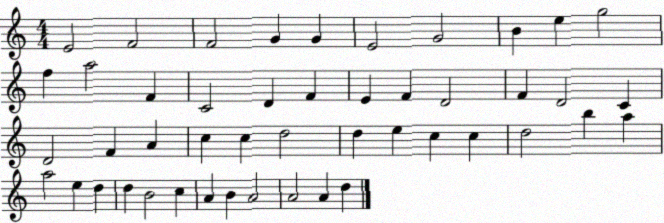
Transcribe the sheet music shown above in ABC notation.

X:1
T:
M:4/4
L:1/8
K:C
E4 F4 | F4 G2 G2 | E4 G4 | B2 e2 g4 |
f2 a4 F2 | C4 D2 F2 | E2 F2 D4 | F2 D4 C2 |
D4 F2 A2 | c2 c2 d4 | d2 e2 c2 c2 | d4 b2 a2 |
a4 e2 d2 | d2 B4 c2 | A2 B2 A4 | A4 A2 d2 |]